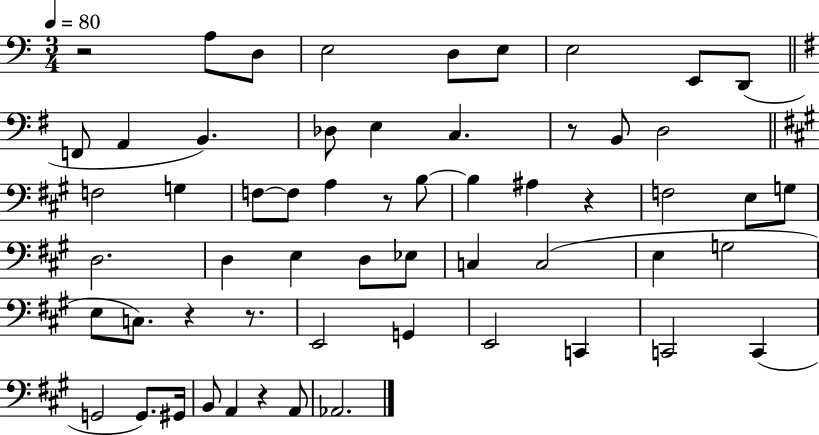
X:1
T:
M:3/4
L:1/8
Q:1/4=80
K:C clef=bass
z4 A, D, | E,4 D, E, | E,4 E,, (D,, ||
K:Em clef=bass
=F,, A,,2 B,,3) | _D, E,2 C,3 | z B,, D,4 ||
K:A clef=bass
=F,4 =G,2 | =F,- =F, A,2 z B,- | B,2 ^A,2 z2 | =F,4 E, =G, |
D,6 | D,2 E,2 D, _E, | =C,2 (=C,4 | E,2 =G,4 |
E, =C,3/2) z2 z3/2 | E,,4 =G,,2 | E,,4 =C,,2 | =C,,4 (=C,,2 |
=G,,4 =G,,3/2) ^G,,/2 | B,, A,,2 z2 A,, | _A,,6 |]